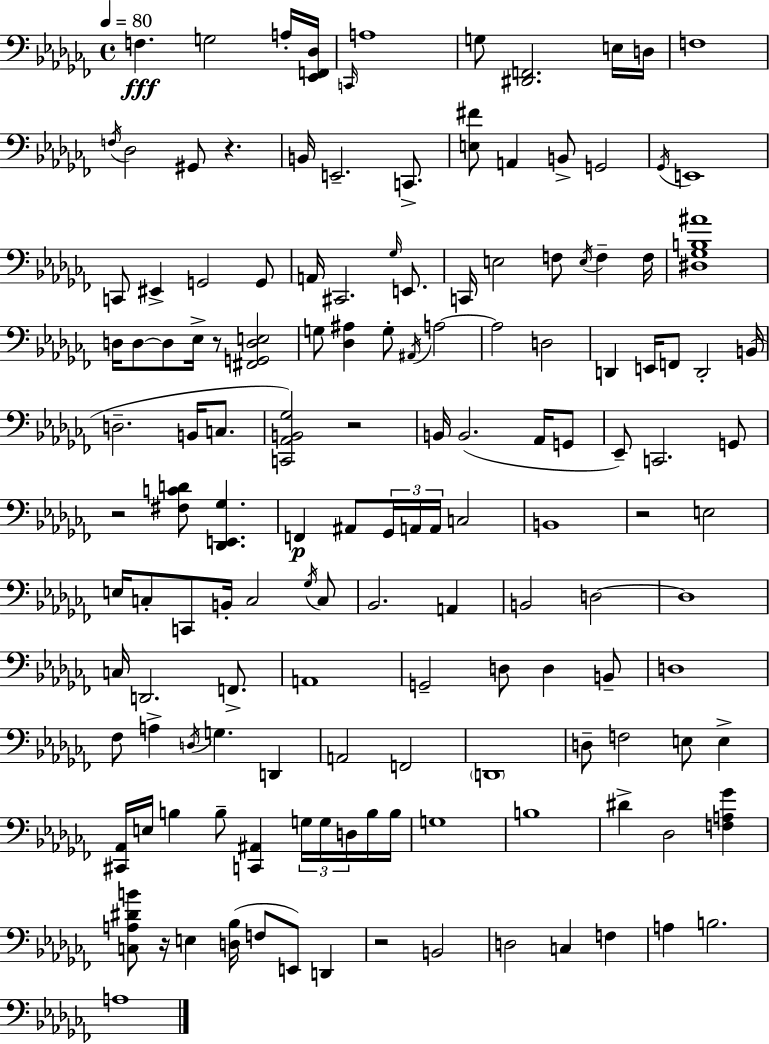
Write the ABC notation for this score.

X:1
T:
M:C
L:1/8
Q:1/4=80
K:Abm clef=bass
!fff!=F,3 =G,4 .=A,/2 [E,,=F,,D,]/2 | {=C,,/2} =A,8 | =G, [^D,,=F,,]6 =E,/2 =D,/2 | =F,8 |
{/=F,/2} D,4 ^G,, z3 | =B,,/2 !tenuto!=E,,6 !accent!=C,,3/2 | [=E,^F] =A,,2 !accent!=B,, =G,,4 | {/G,,/2} =E,,8 |
=C,, !accent!^E,,2 =G,,4 =G,, | =A,,/2 ^C,,6 {G,/2} =E,,3/2 | =C,,/2 =E,4 =F, {/=E,/2} !tenuto!=F,2 =F,/2 | [^D,G,=B,^A]8 |
=D,/2 =D,- =D, !accent!E,/2 z [^F,,=G,,=D,=E,]4 | =G, [D,^A,]2 .=G, {/^A,,/2} =A,4- | =A,4 =D,4 | =D,,2 =E,,/2 =F,, .=D,,4 (=B,,/2 |
!tenuto!=D,6 =B,,/2 =C,3/2 | [=C,,A,,=B,,G,]4) z4 | =B,,/2 (=B,,6 A,,/2 =G,, | !tenuto!E,,) =C,,6 =G,, |
z4 [^F,=C=D] [_D,,=E,,G,]3 | !p!=F,,2 ^A,, (3G,,/2 =A,,/2 =A,,/2 =C,4 | =B,,8 | z4 =E,4 |
=E,/2 .=C, =C,, .=B,,/2 =C,4 {/G,/2} =C, | B,,6 =A,,2 | =B,,4 =D,4- | =D,8 |
=C,/2 =D,,6 !accent!=F,,3/2 | =A,,8 | !tenuto!=G,,4 =D, =D,2 !tenuto!=B,, | =D,8 |
F, !accent!=A,2 {/=D,/2} =G,3 =D,,2 | =A,,4 =F,,4 | =D,,8 | !tenuto!=D, =F,4 =E, !accent!=E,2 |
[^C,,A,,]/2 =E,/2 =B,2 !tenuto!=B, [=C,,^A,,]2 (3=G,/2 =G,/2 =D,/2 =B,/2 =B,/2 | =G,8 | =B,8 | !accent!^D2 _D,4 [=F,=A,G]2 |
[=C,=A,^D=B] z/2 =E,2 ([=D,_B,]/2 =F, =E,,) =D,,2 | z4 =B,,4 | =D,4 =C,2 =F,2 | =A,2 =B,6 |
=A,8 |]